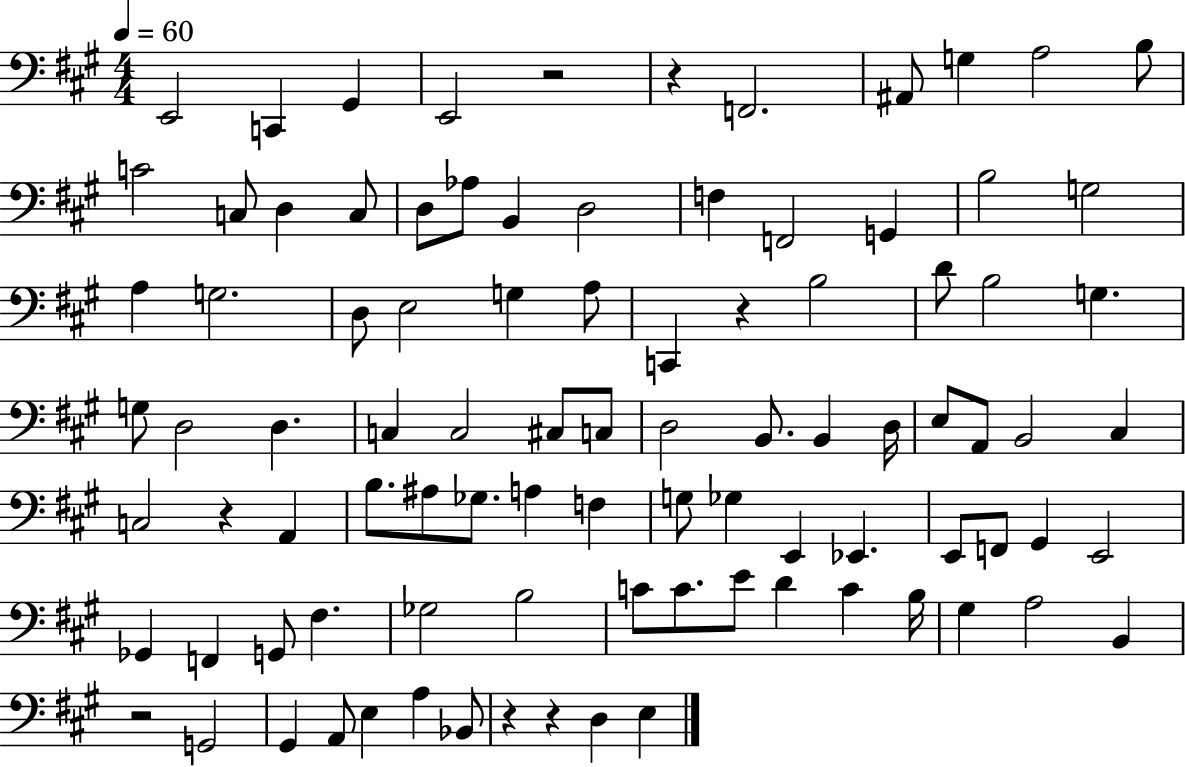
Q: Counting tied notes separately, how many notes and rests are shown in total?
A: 93